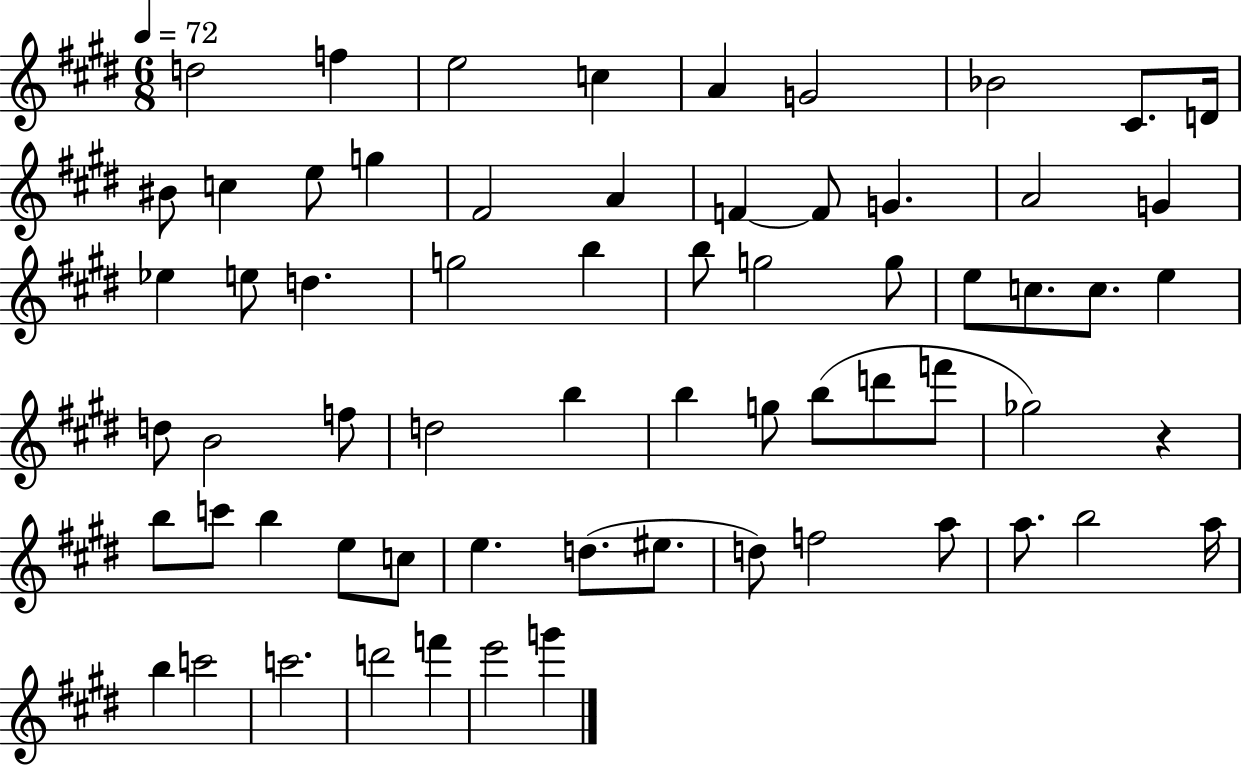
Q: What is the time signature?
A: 6/8